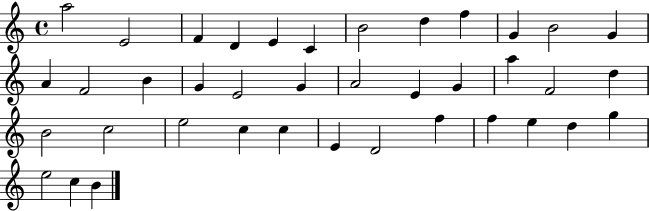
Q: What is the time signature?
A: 4/4